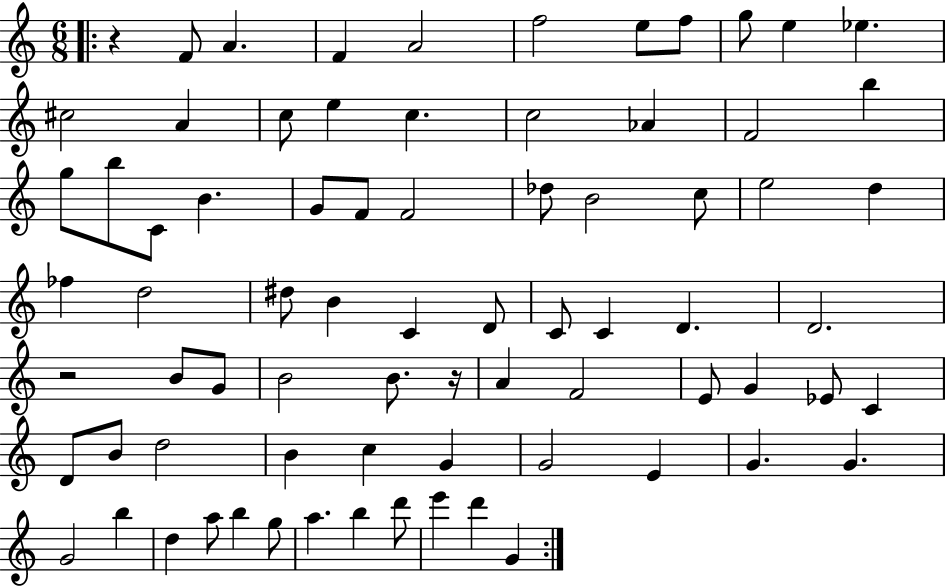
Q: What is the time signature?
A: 6/8